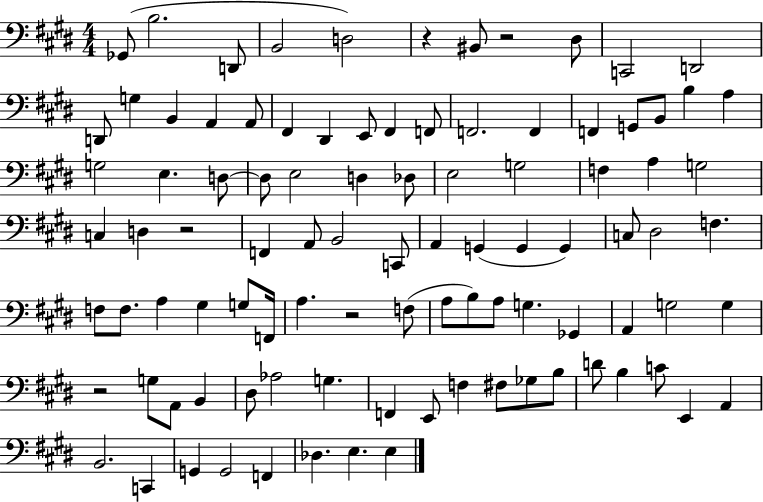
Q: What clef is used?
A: bass